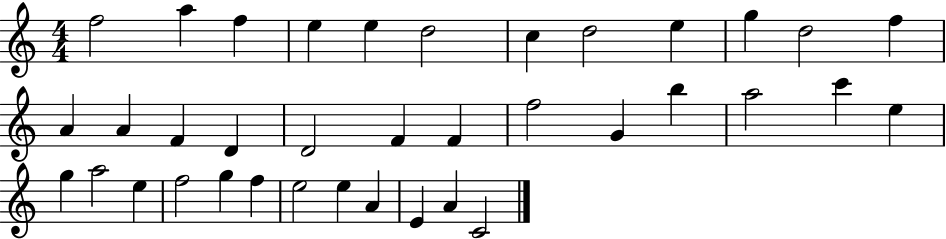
{
  \clef treble
  \numericTimeSignature
  \time 4/4
  \key c \major
  f''2 a''4 f''4 | e''4 e''4 d''2 | c''4 d''2 e''4 | g''4 d''2 f''4 | \break a'4 a'4 f'4 d'4 | d'2 f'4 f'4 | f''2 g'4 b''4 | a''2 c'''4 e''4 | \break g''4 a''2 e''4 | f''2 g''4 f''4 | e''2 e''4 a'4 | e'4 a'4 c'2 | \break \bar "|."
}